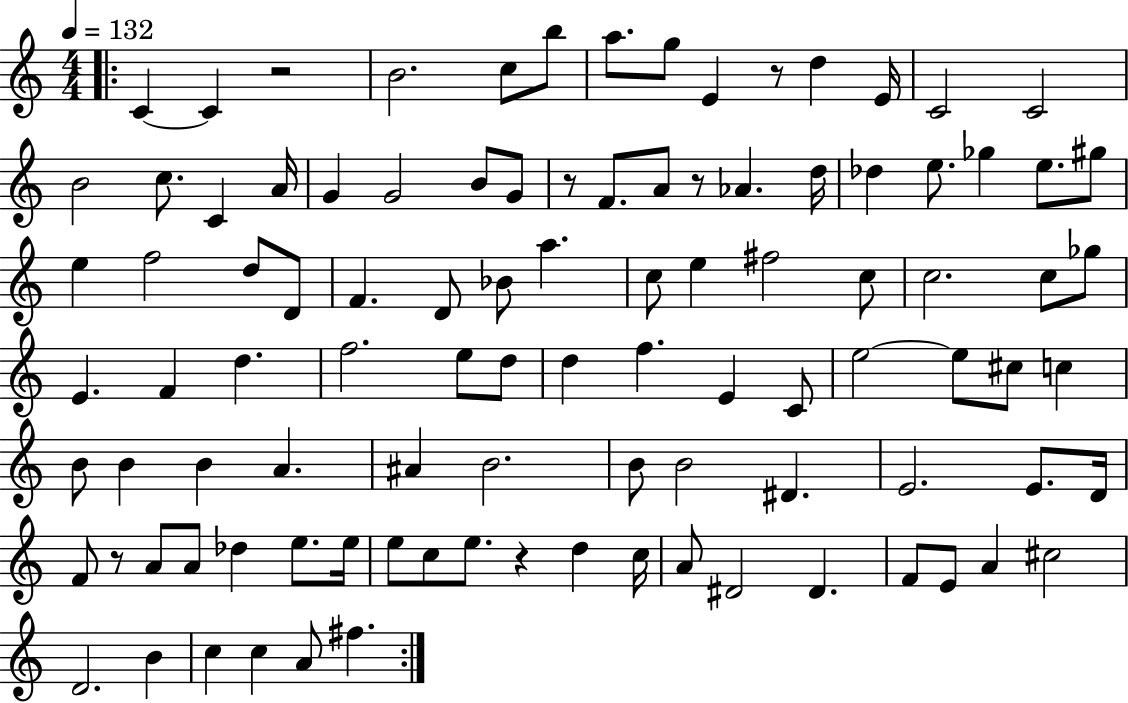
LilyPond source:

{
  \clef treble
  \numericTimeSignature
  \time 4/4
  \key c \major
  \tempo 4 = 132
  \repeat volta 2 { \bar ".|:" c'4~ c'4 r2 | b'2. c''8 b''8 | a''8. g''8 e'4 r8 d''4 e'16 | c'2 c'2 | \break b'2 c''8. c'4 a'16 | g'4 g'2 b'8 g'8 | r8 f'8. a'8 r8 aes'4. d''16 | des''4 e''8. ges''4 e''8. gis''8 | \break e''4 f''2 d''8 d'8 | f'4. d'8 bes'8 a''4. | c''8 e''4 fis''2 c''8 | c''2. c''8 ges''8 | \break e'4. f'4 d''4. | f''2. e''8 d''8 | d''4 f''4. e'4 c'8 | e''2~ e''8 cis''8 c''4 | \break b'8 b'4 b'4 a'4. | ais'4 b'2. | b'8 b'2 dis'4. | e'2. e'8. d'16 | \break f'8 r8 a'8 a'8 des''4 e''8. e''16 | e''8 c''8 e''8. r4 d''4 c''16 | a'8 dis'2 dis'4. | f'8 e'8 a'4 cis''2 | \break d'2. b'4 | c''4 c''4 a'8 fis''4. | }
}